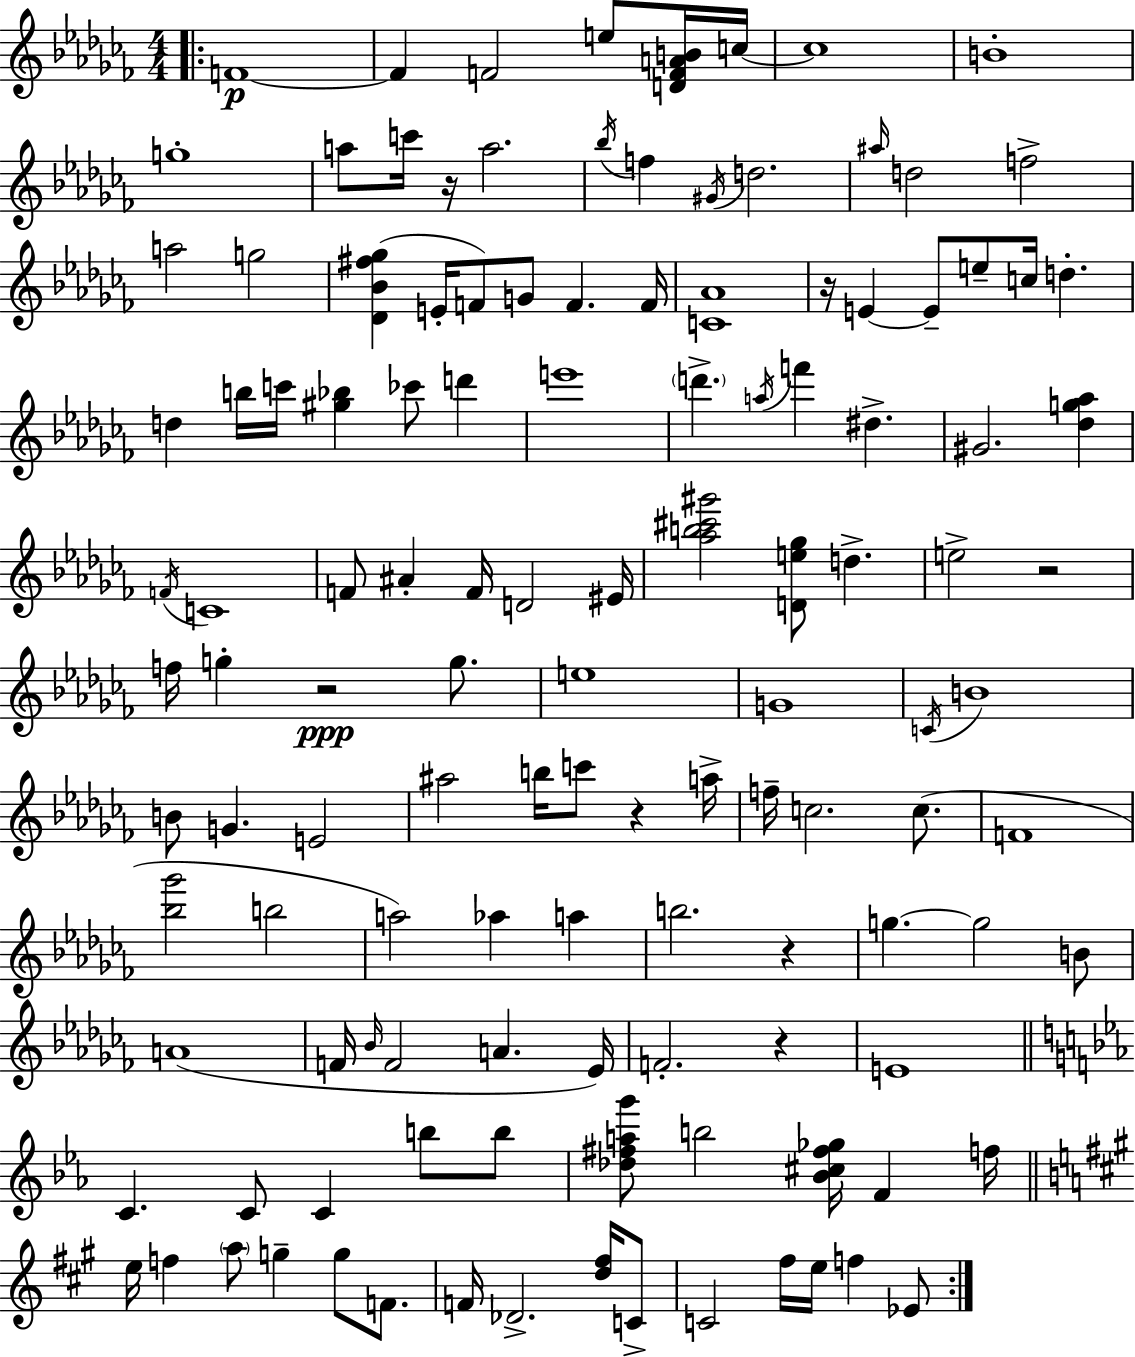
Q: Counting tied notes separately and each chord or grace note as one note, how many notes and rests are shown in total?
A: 124